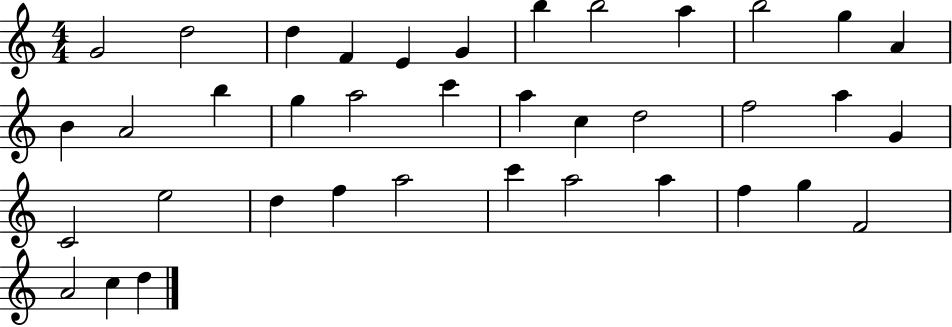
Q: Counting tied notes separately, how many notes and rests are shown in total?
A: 38